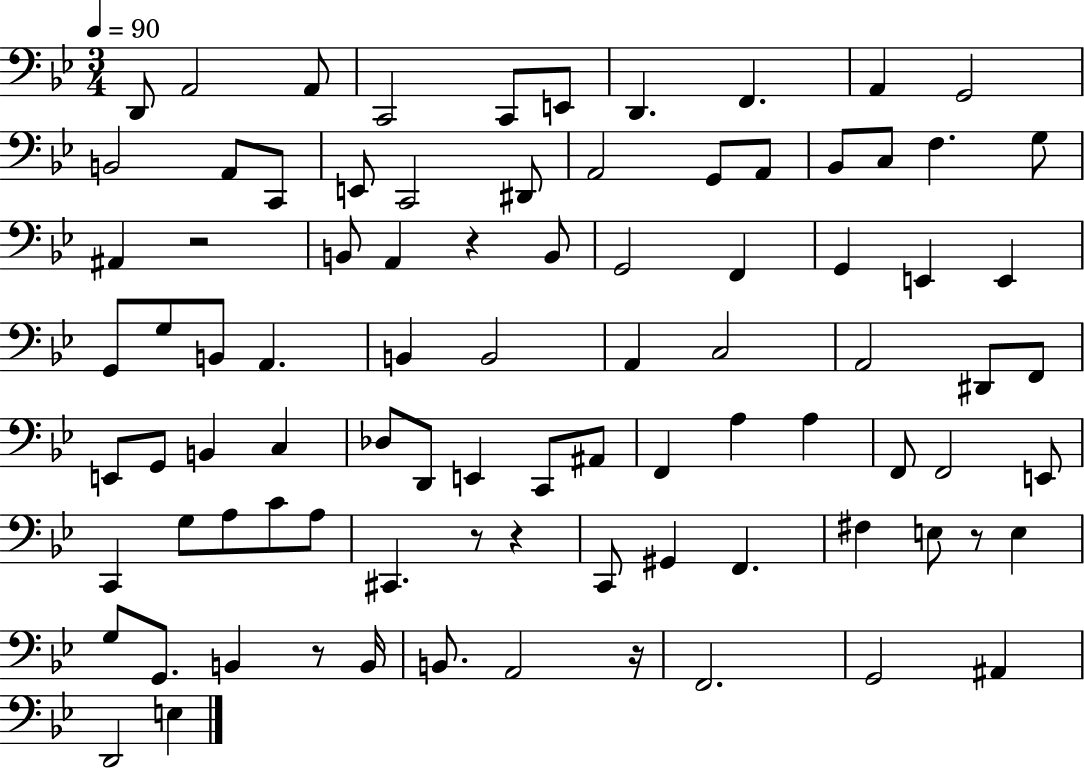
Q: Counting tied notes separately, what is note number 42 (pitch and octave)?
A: D#2